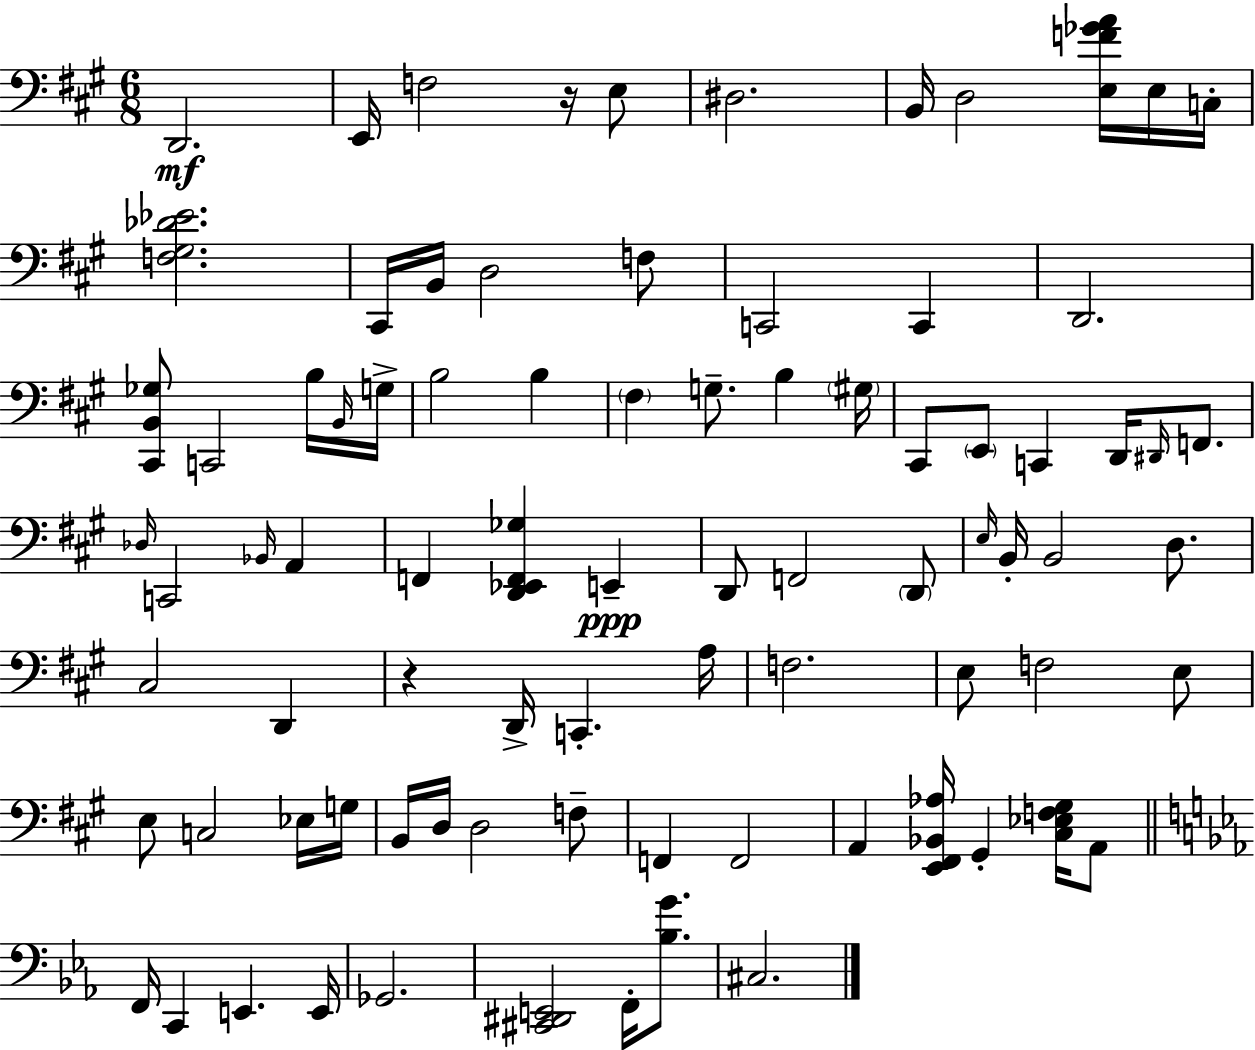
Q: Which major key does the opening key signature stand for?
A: A major